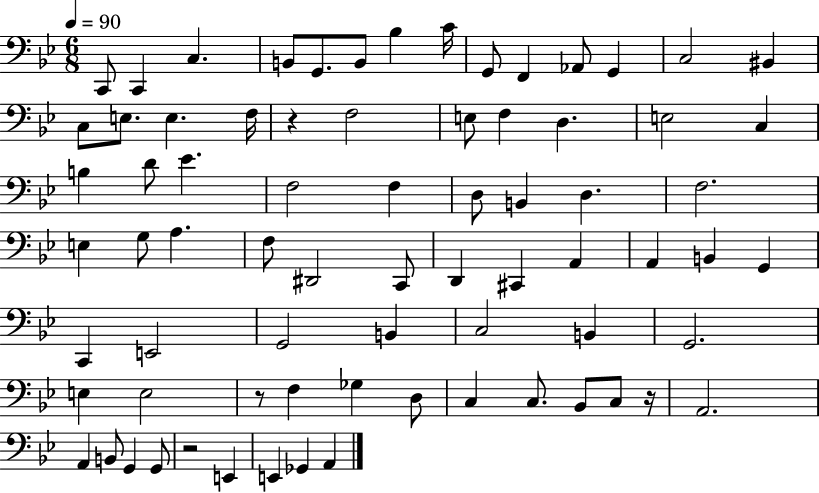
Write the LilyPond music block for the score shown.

{
  \clef bass
  \numericTimeSignature
  \time 6/8
  \key bes \major
  \tempo 4 = 90
  c,8 c,4 c4. | b,8 g,8. b,8 bes4 c'16 | g,8 f,4 aes,8 g,4 | c2 bis,4 | \break c8 e8. e4. f16 | r4 f2 | e8 f4 d4. | e2 c4 | \break b4 d'8 ees'4. | f2 f4 | d8 b,4 d4. | f2. | \break e4 g8 a4. | f8 dis,2 c,8 | d,4 cis,4 a,4 | a,4 b,4 g,4 | \break c,4 e,2 | g,2 b,4 | c2 b,4 | g,2. | \break e4 e2 | r8 f4 ges4 d8 | c4 c8. bes,8 c8 r16 | a,2. | \break a,4 b,8 g,4 g,8 | r2 e,4 | e,4 ges,4 a,4 | \bar "|."
}